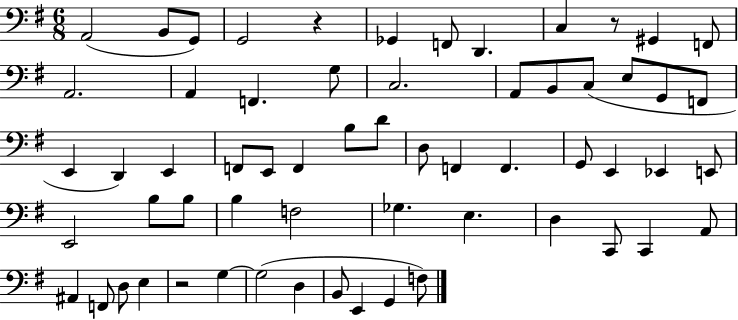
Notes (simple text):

A2/h B2/e G2/e G2/h R/q Gb2/q F2/e D2/q. C3/q R/e G#2/q F2/e A2/h. A2/q F2/q. G3/e C3/h. A2/e B2/e C3/e E3/e G2/e F2/e E2/q D2/q E2/q F2/e E2/e F2/q B3/e D4/e D3/e F2/q F2/q. G2/e E2/q Eb2/q E2/e E2/h B3/e B3/e B3/q F3/h Gb3/q. E3/q. D3/q C2/e C2/q A2/e A#2/q F2/e D3/e E3/q R/h G3/q G3/h D3/q B2/e E2/q G2/q F3/e